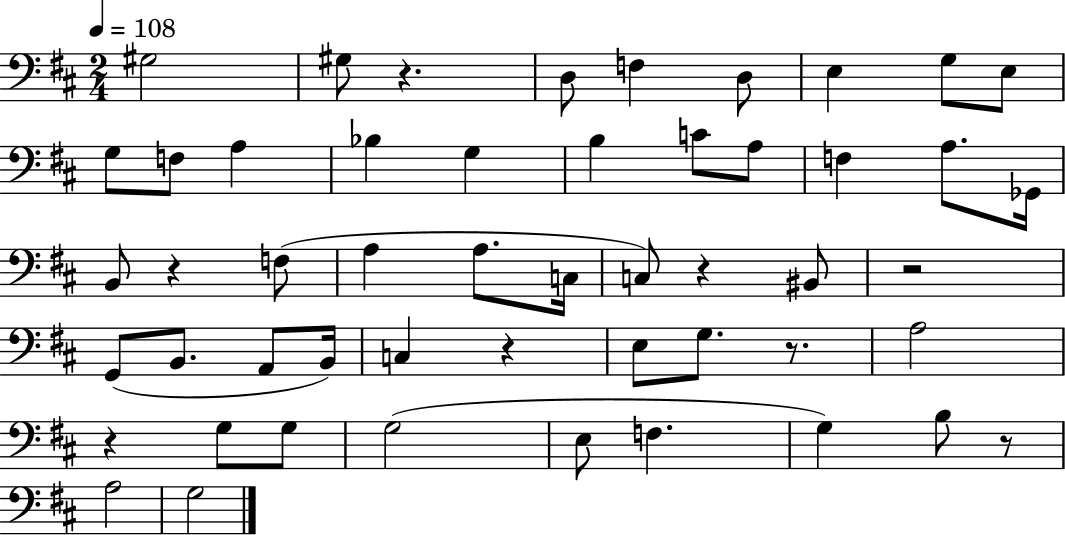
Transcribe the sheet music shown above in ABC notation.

X:1
T:
M:2/4
L:1/8
Q:1/4=108
K:D clef=bass
^G,4 | ^G, z3 | D, =F,2 D, | E,2 G, E, |
G, =F, A,2 | _B,2 G,2 | B,2 =C A, | =F,2 A,3/2 _G,,/2 |
B,, z2 (=F, | A,2 A,3/2 =C,/2 | =C,) z2 ^B,, | z4 |
(G,, B,,3/2 A,, B,,/2) | =C,2 z2 | E, G,3/2 z3/2 | A,4 |
z2 G, G, | (G,4 | E, =F,3 | G,2) B, z |
A,4 | G,4 |]